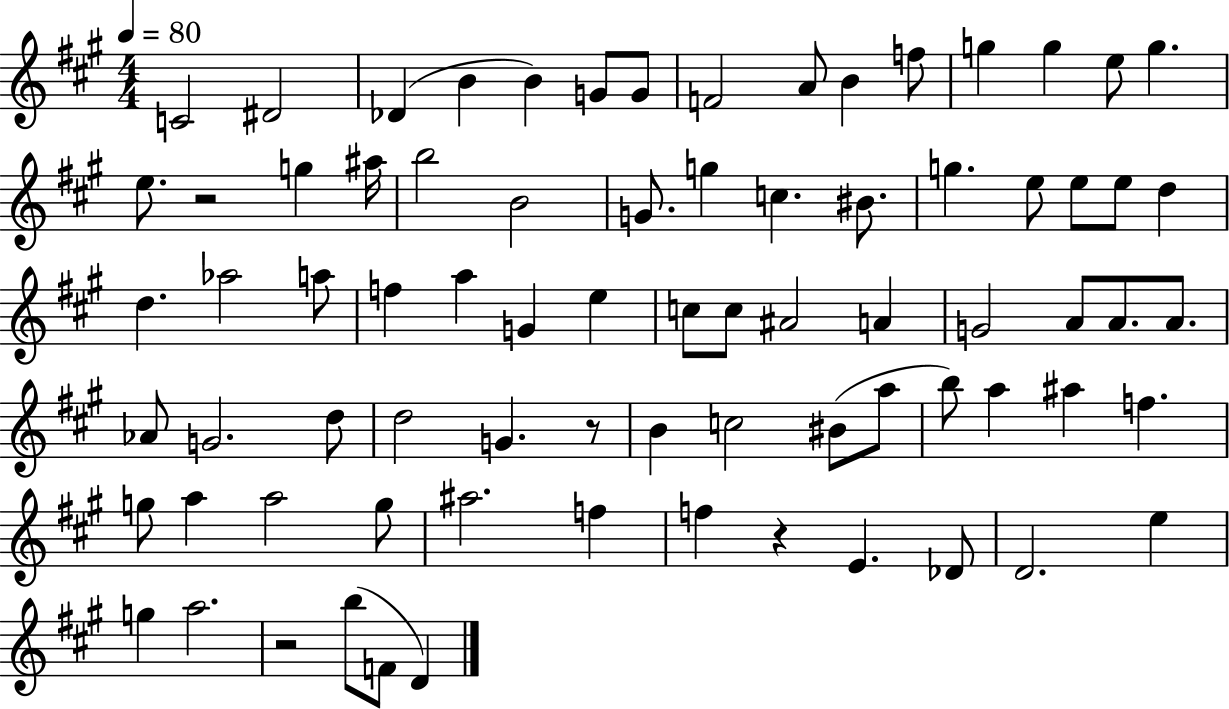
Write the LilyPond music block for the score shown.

{
  \clef treble
  \numericTimeSignature
  \time 4/4
  \key a \major
  \tempo 4 = 80
  c'2 dis'2 | des'4( b'4 b'4) g'8 g'8 | f'2 a'8 b'4 f''8 | g''4 g''4 e''8 g''4. | \break e''8. r2 g''4 ais''16 | b''2 b'2 | g'8. g''4 c''4. bis'8. | g''4. e''8 e''8 e''8 d''4 | \break d''4. aes''2 a''8 | f''4 a''4 g'4 e''4 | c''8 c''8 ais'2 a'4 | g'2 a'8 a'8. a'8. | \break aes'8 g'2. d''8 | d''2 g'4. r8 | b'4 c''2 bis'8( a''8 | b''8) a''4 ais''4 f''4. | \break g''8 a''4 a''2 g''8 | ais''2. f''4 | f''4 r4 e'4. des'8 | d'2. e''4 | \break g''4 a''2. | r2 b''8( f'8 d'4) | \bar "|."
}